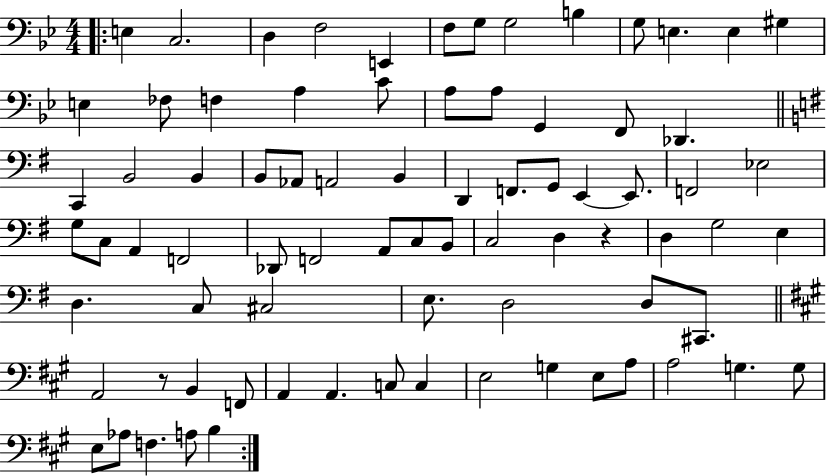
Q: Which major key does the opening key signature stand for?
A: Bb major